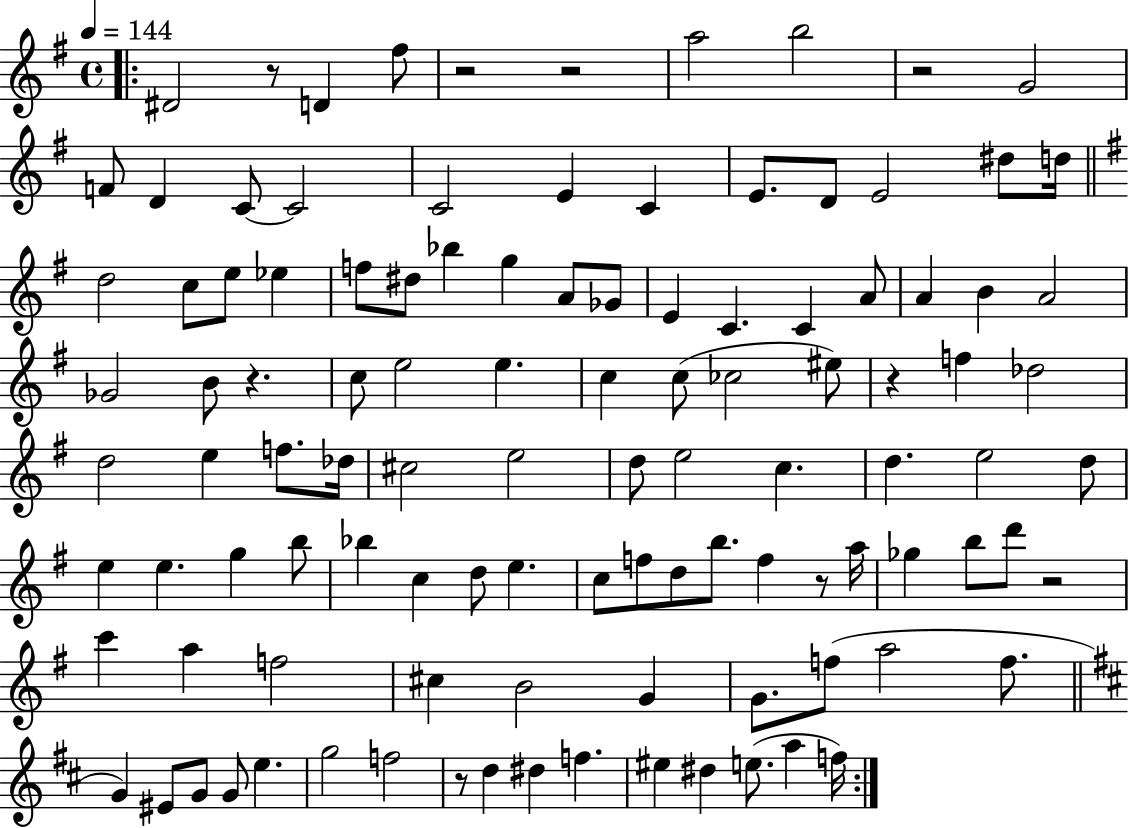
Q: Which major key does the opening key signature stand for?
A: G major